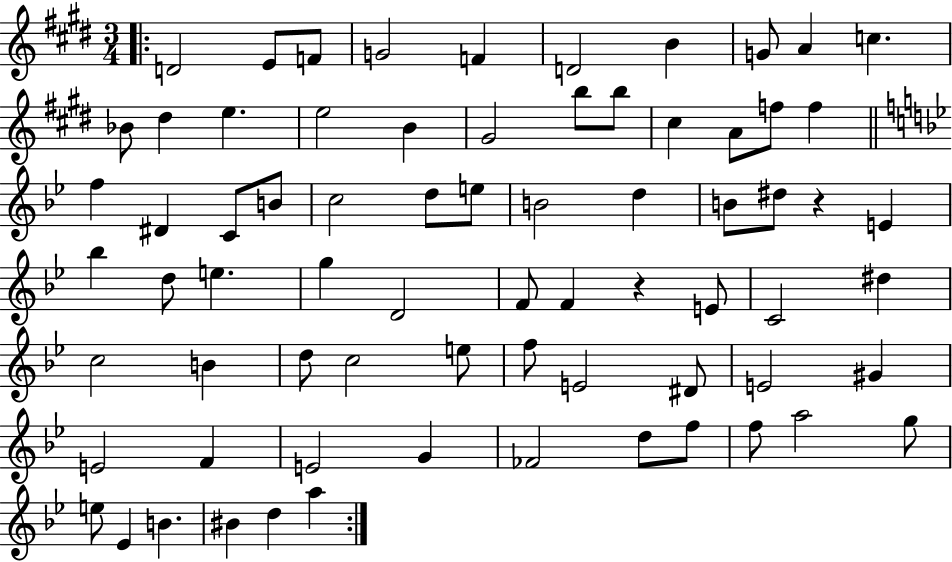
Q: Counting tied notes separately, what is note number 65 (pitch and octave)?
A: E5